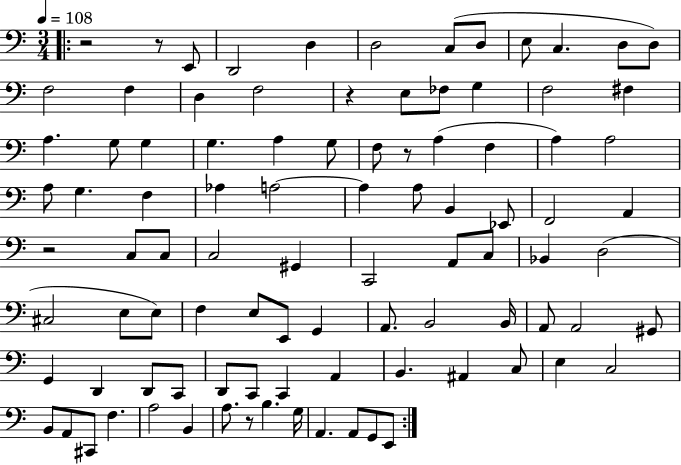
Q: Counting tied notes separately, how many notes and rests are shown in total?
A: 95